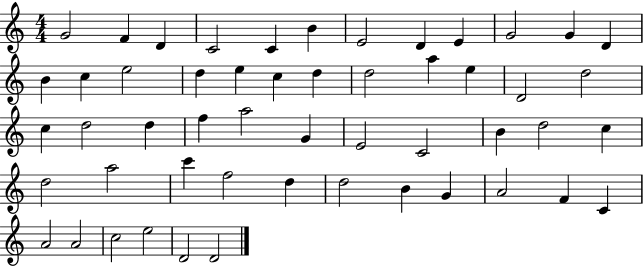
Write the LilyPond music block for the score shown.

{
  \clef treble
  \numericTimeSignature
  \time 4/4
  \key c \major
  g'2 f'4 d'4 | c'2 c'4 b'4 | e'2 d'4 e'4 | g'2 g'4 d'4 | \break b'4 c''4 e''2 | d''4 e''4 c''4 d''4 | d''2 a''4 e''4 | d'2 d''2 | \break c''4 d''2 d''4 | f''4 a''2 g'4 | e'2 c'2 | b'4 d''2 c''4 | \break d''2 a''2 | c'''4 f''2 d''4 | d''2 b'4 g'4 | a'2 f'4 c'4 | \break a'2 a'2 | c''2 e''2 | d'2 d'2 | \bar "|."
}